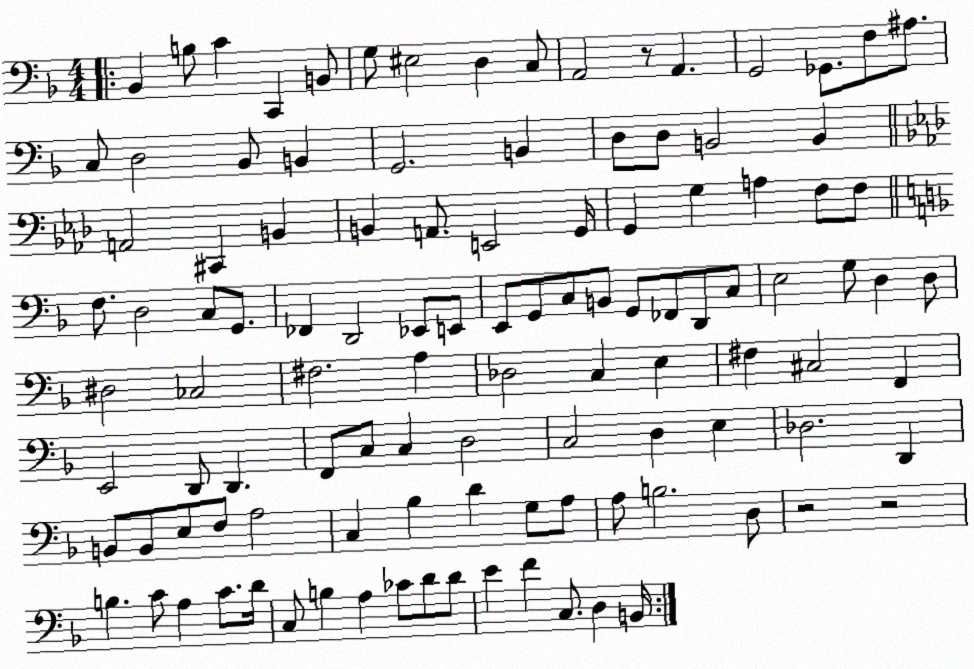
X:1
T:
M:4/4
L:1/8
K:F clef=bass
|: B,,2 =B, C2 C,,2 =B,, | G, ^E,4 D,2 C, | A,,4 z A,,3 | G,,4 _G,,3/2 F, ^A,3/2 |
C, D,4 B,, =B,,2 | G,,6 =B,,2 | D, D, =B,,4 =B,,2 ||
K:Ab clef=bass
=A,,4 ^C,,2 =B,,2 | =B,,2 =A,,3/2 =E,,4 G,,/2 | G,,2 G,2 =A,2 F, F, ||
K:Dm clef=bass
F,3/2 D,4 C, G,,3/2 | _F,,2 D,,4 _E,, =E,, | E,, G,, C, =B,, G,, _F,, D,, C, | E,4 G, D,2 D, |
^D,4 _C,4 | ^F,6 A,2 | _D,4 C,2 E,2 | ^F,2 ^C,4 =F,,2 |
E,,4 D,, D,,3 | F,, C, C,2 D,4 | C,4 D,2 E,2 | _D,6 =D,,2 |
=B,, =B,, E, F, A,4 | C,2 B,2 D2 G, A, | A, =B,6 D, | z4 z4 |
=B,3 C A,2 C3/2 D/2 | C, =B,2 A,2 _C D D | E2 F2 C,3/2 D,2 =B,,/2 :|